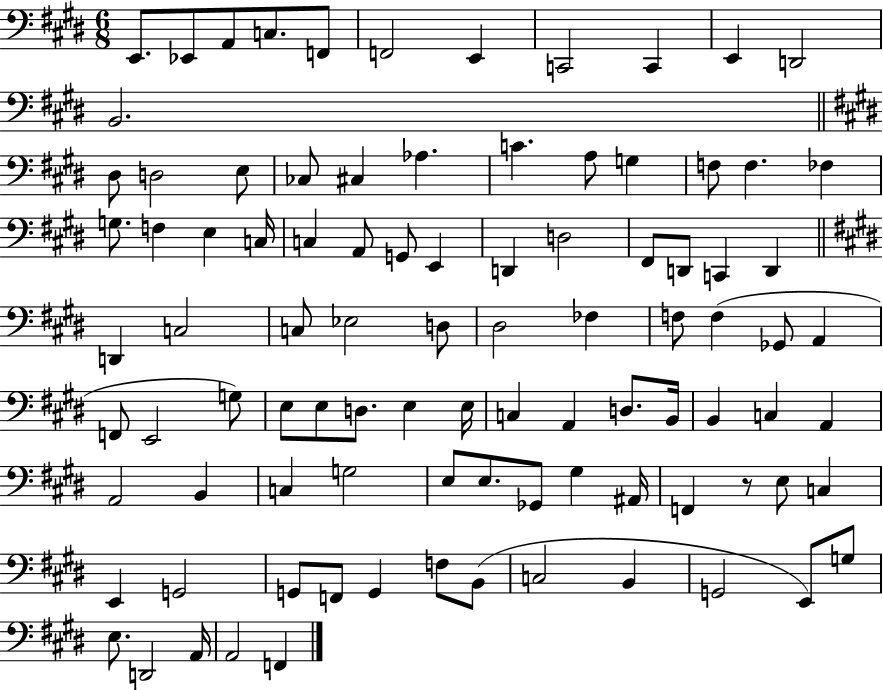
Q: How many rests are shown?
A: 1